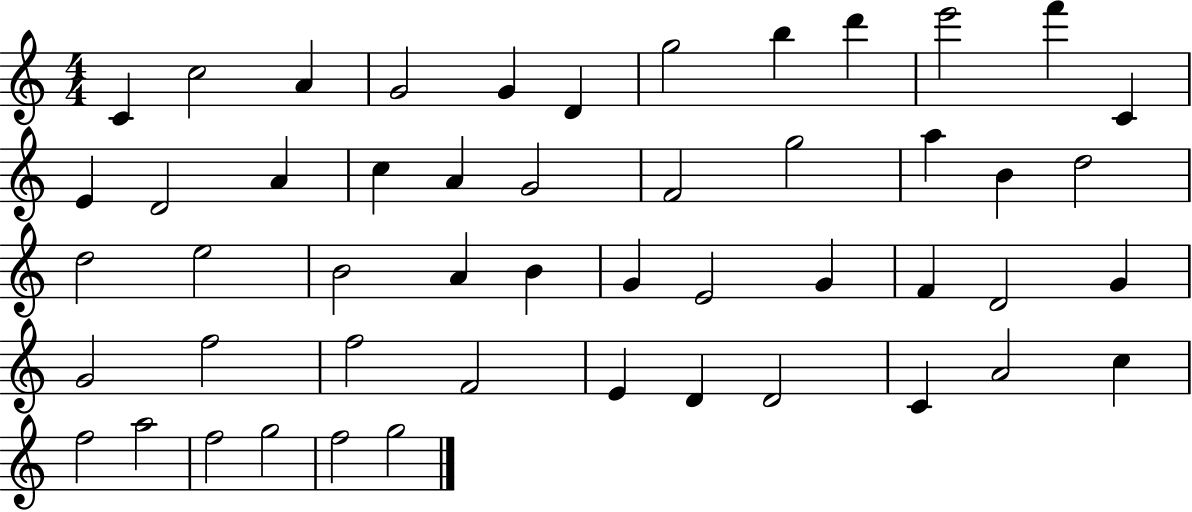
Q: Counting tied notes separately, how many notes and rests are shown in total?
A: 50